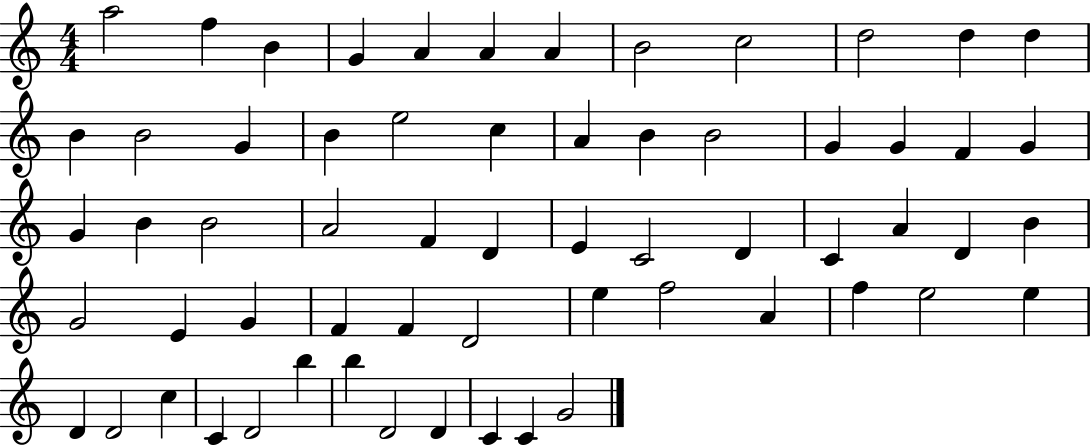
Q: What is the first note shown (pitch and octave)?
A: A5